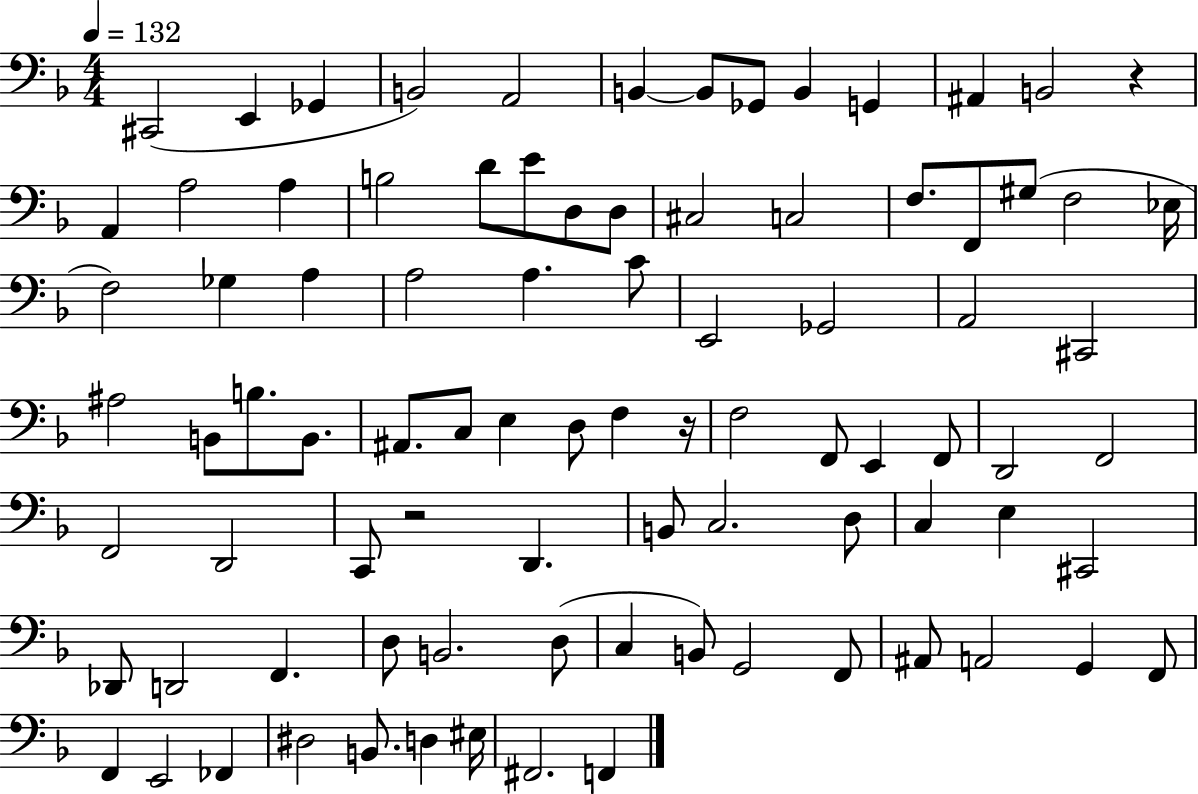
{
  \clef bass
  \numericTimeSignature
  \time 4/4
  \key f \major
  \tempo 4 = 132
  cis,2( e,4 ges,4 | b,2) a,2 | b,4~ b,8 ges,8 b,4 g,4 | ais,4 b,2 r4 | \break a,4 a2 a4 | b2 d'8 e'8 d8 d8 | cis2 c2 | f8. f,8 gis8( f2 ees16 | \break f2) ges4 a4 | a2 a4. c'8 | e,2 ges,2 | a,2 cis,2 | \break ais2 b,8 b8. b,8. | ais,8. c8 e4 d8 f4 r16 | f2 f,8 e,4 f,8 | d,2 f,2 | \break f,2 d,2 | c,8 r2 d,4. | b,8 c2. d8 | c4 e4 cis,2 | \break des,8 d,2 f,4. | d8 b,2. d8( | c4 b,8) g,2 f,8 | ais,8 a,2 g,4 f,8 | \break f,4 e,2 fes,4 | dis2 b,8. d4 eis16 | fis,2. f,4 | \bar "|."
}